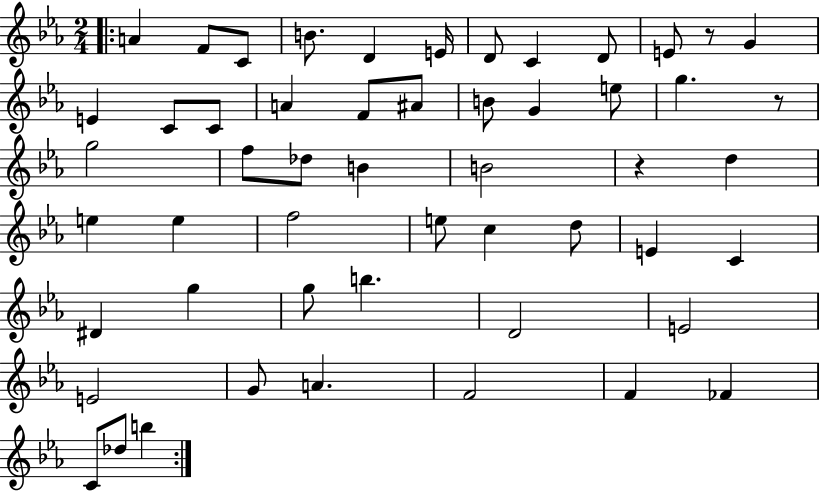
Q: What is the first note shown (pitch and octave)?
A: A4